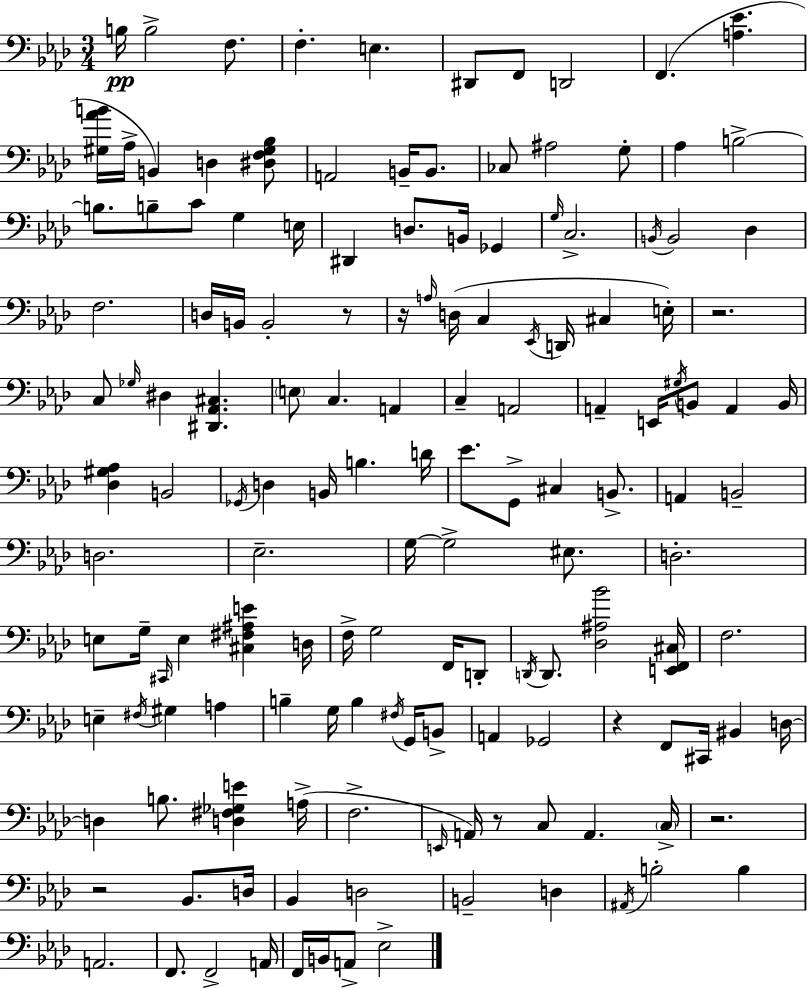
X:1
T:
M:3/4
L:1/8
K:Ab clef=bass
!pp!=B,/2 !accent!=B,4 F,3/2 | .F,3 =E,3 | ^D,, F,, =D,,4 | (F,,3 [=A,E]3 |
[^G,A=B]/2 !accent!A,/2 =B,,2) =D,2 [^D,F,^G,_B,] | =A,,4 !tenuto!=B,,/2 =B,,3/2 | _C, ^A,4 .G, | A,2 !accent!=B,4- |
=B,3/2 !tenuto!=B, C G,2 =E,/2 | ^D,,2 =D,3/2 =B,,/2 _G,,2 | {G,/2} !accent!C,6 | {/=B,,/2} =B,,4 D,2 |
F,6 | =D,/2 =B,,/2 .=B,,4 z | z/2 {=A,/2} (=D,/2 C,2 {/E,,/2} =D,,/2 ^C,2 .=E,/2) | z6 |
C, {_G,/2} ^D,2 [^D,,A,,^C,]3 | =E, C,3 =A,,2 | !tenuto!C,2 =A,,4 | !tenuto!=A,,2 =E,,/2 {/^G,/2} =B,, =A,,2 =B,,/2 |
[D,^G,A,]2 =B,,4 | {/_G,,/2} =D,2 =B,,/2 =B,3 =D/2 | E3/2 !accent!G,, ^C,2 !accent!=B,,3/2 | =A,,2 !tenuto!=B,,4 |
=D,6 | !tenuto!E,6 | G,/2- !accent!G,4 ^E,3/2 | .=D,6 |
=E, !tenuto!G,/2 {^C,,/2} =E,2 [^C,^F,^A,=E]2 =D,/2 | !accent!F,/2 G,4 F,,/2 .=D,, | {/=D,,/2} =D,,3/2 [_D,^A,B]4 [=E,,F,,^C,]/2 | F,6 |
!tenuto!=E,2 {/^F,/2} ^G,2 =A,2 | !tenuto!=B,2 G,/2 =B,2 {/^F,/2} G,,/2 !accent!=B,, | =A,,2 _G,,4 | z2 F,, ^C,,/2 ^B,,2 =D,/2- |
=D,2 =B,3/2 [=D,^F,_G,=E]2 (!accent!=A,/2 | !accent!F,6 | {=E,,/2} =A,,/2) z C, =A,,3 !accent!C,/2 | z6 |
z4 B,,3/2 =D,/2 | B,,2 =D,4 | !tenuto!=B,,4 =D,2 | {/^A,,/2} .=B,4 =B,2 |
=A,,6 | F,,3/2 !accent!F,,4 =A,,/2 | F,,/2 =B,,/2 !accent!=A,, !accent!E,4 |]